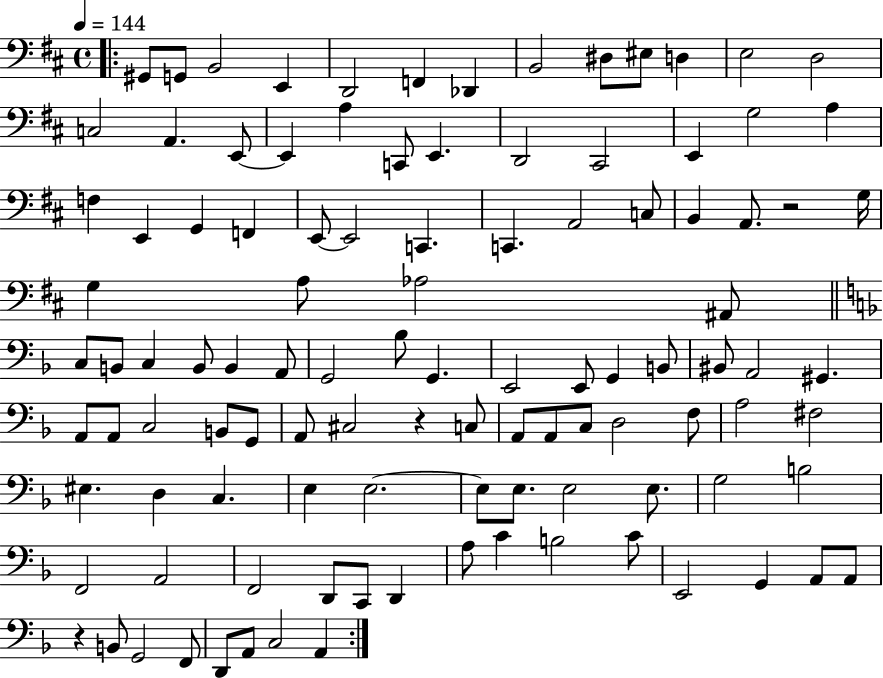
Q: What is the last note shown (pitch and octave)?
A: A2